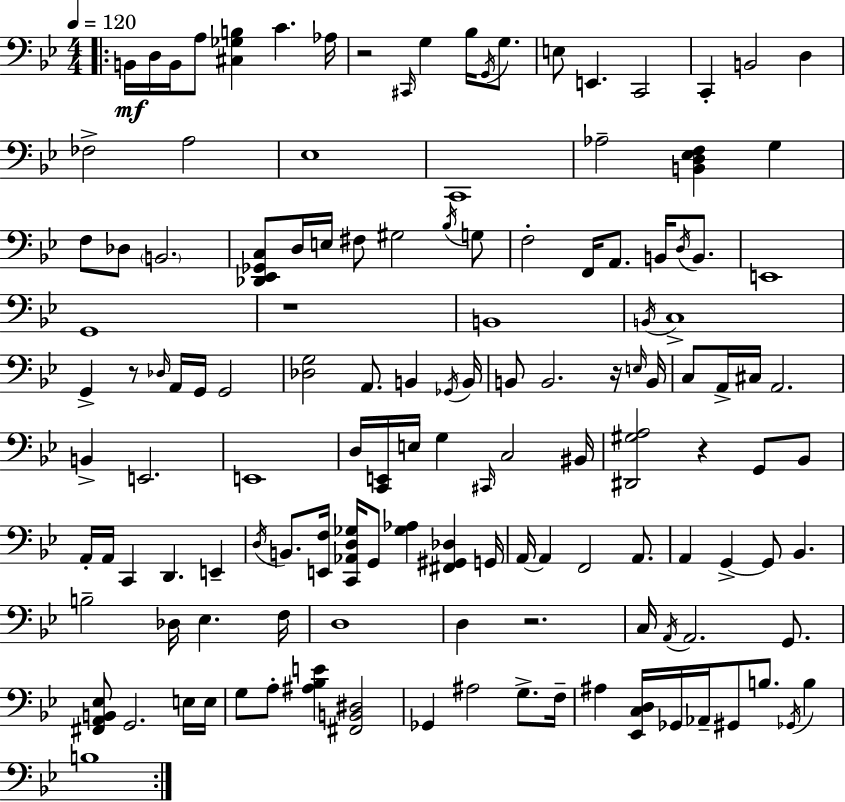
B2/s D3/s B2/s A3/e [C#3,Gb3,B3]/q C4/q. Ab3/s R/h {C#2/s} G3/q Bb3/s {G2/s} G3/e. E3/e E2/q. C2/h C2/q B2/h D3/q Fb3/h A3/h Eb3/w C2/w Ab3/h [B2,D3,Eb3,F3]/q G3/q F3/e Db3/e B2/h. [Db2,Eb2,Gb2,C3]/e D3/s E3/s F#3/e G#3/h {Bb3/s} G3/e F3/h F2/s A2/e. B2/s {D3/s} B2/e. E2/w G2/w R/w B2/w {B2/s} C3/w G2/q R/e {Db3/s} A2/s G2/s G2/h [Db3,G3]/h A2/e. B2/q {Gb2/s} B2/s B2/e B2/h. R/s {E3/s} B2/s C3/e A2/s C#3/s A2/h. B2/q E2/h. E2/w D3/s [C2,E2]/s E3/s G3/q {C#2/s} C3/h B#2/s [D#2,G#3,A3]/h R/q G2/e Bb2/e A2/s A2/s C2/q D2/q. E2/q {D3/s} B2/e. [E2,F3]/s [C2,Ab2,D3,Gb3]/s G2/e [Gb3,Ab3]/q [F#2,G#2,Db3]/q G2/s A2/s A2/q F2/h A2/e. A2/q G2/q G2/e Bb2/q. B3/h Db3/s Eb3/q. F3/s D3/w D3/q R/h. C3/s {A2/s} A2/h. G2/e. [F#2,A2,B2,Eb3]/e G2/h. E3/s E3/s G3/e A3/e [A#3,Bb3,E4]/q [F#2,B2,D#3]/h Gb2/q A#3/h G3/e. F3/s A#3/q [Eb2,C3,D3]/s Gb2/s Ab2/s G#2/e B3/e. {Gb2/s} B3/q B3/w